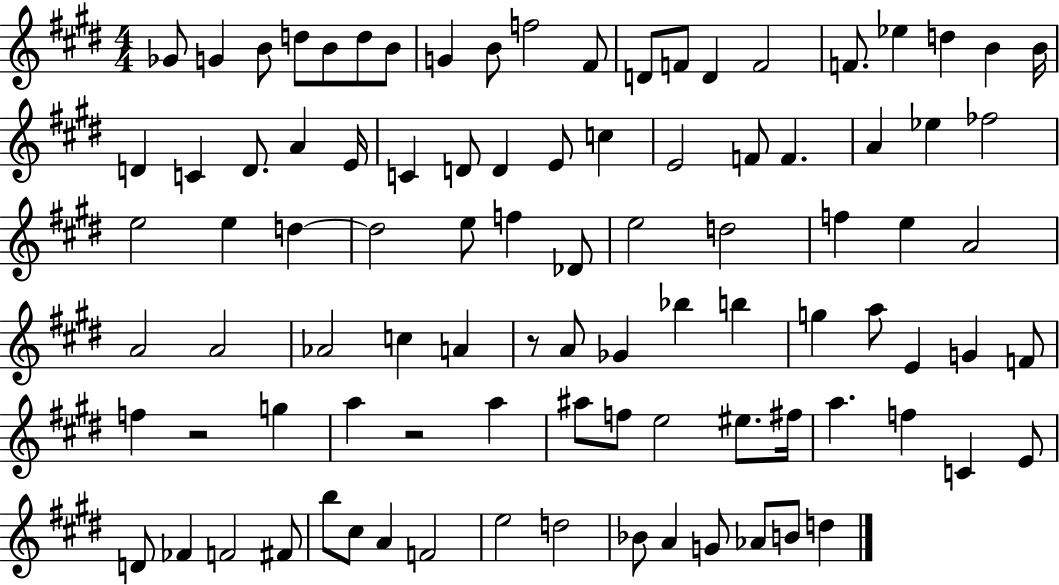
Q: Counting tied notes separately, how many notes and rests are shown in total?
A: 94